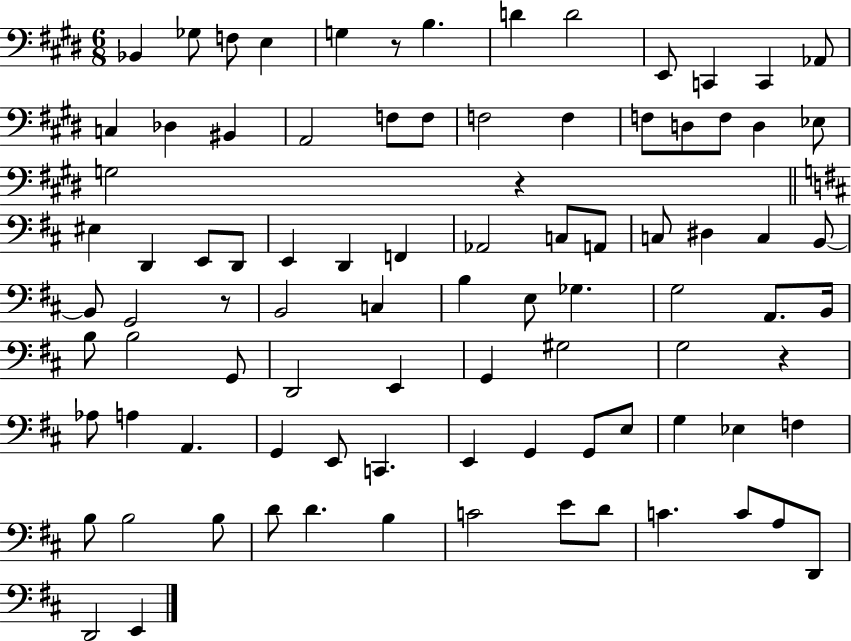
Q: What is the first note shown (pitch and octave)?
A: Bb2